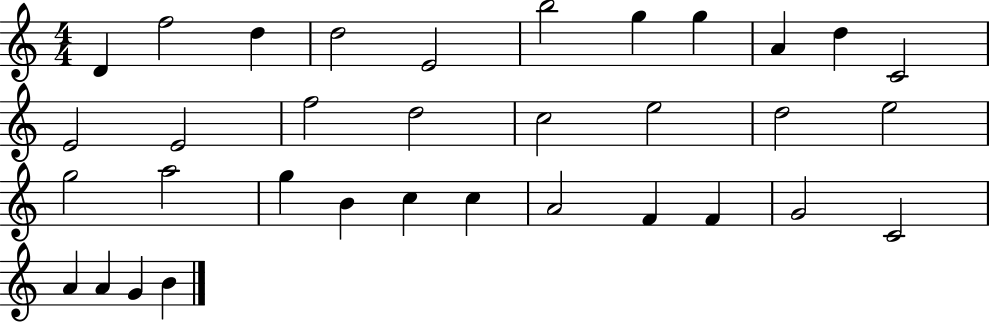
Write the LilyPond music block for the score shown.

{
  \clef treble
  \numericTimeSignature
  \time 4/4
  \key c \major
  d'4 f''2 d''4 | d''2 e'2 | b''2 g''4 g''4 | a'4 d''4 c'2 | \break e'2 e'2 | f''2 d''2 | c''2 e''2 | d''2 e''2 | \break g''2 a''2 | g''4 b'4 c''4 c''4 | a'2 f'4 f'4 | g'2 c'2 | \break a'4 a'4 g'4 b'4 | \bar "|."
}